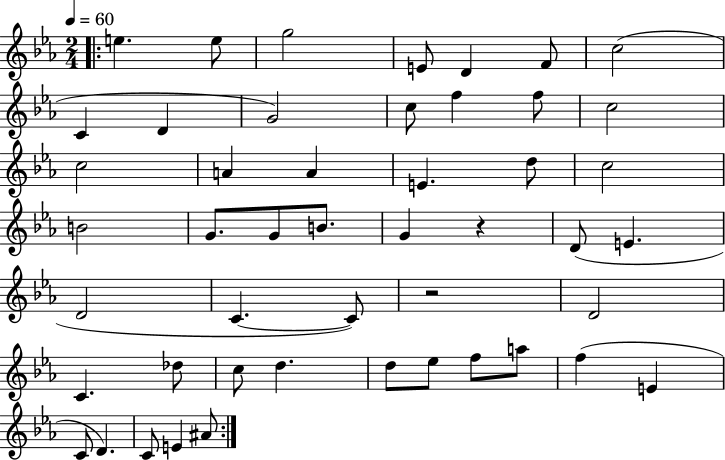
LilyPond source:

{
  \clef treble
  \numericTimeSignature
  \time 2/4
  \key ees \major
  \tempo 4 = 60
  \repeat volta 2 { \bar ".|:" e''4. e''8 | g''2 | e'8 d'4 f'8 | c''2( | \break c'4 d'4 | g'2) | c''8 f''4 f''8 | c''2 | \break c''2 | a'4 a'4 | e'4. d''8 | c''2 | \break b'2 | g'8. g'8 b'8. | g'4 r4 | d'8( e'4. | \break d'2 | c'4.~ c'8) | r2 | d'2 | \break c'4. des''8 | c''8 d''4. | d''8 ees''8 f''8 a''8 | f''4( e'4 | \break c'8 d'4.) | c'8 e'4 ais'8 | }
}